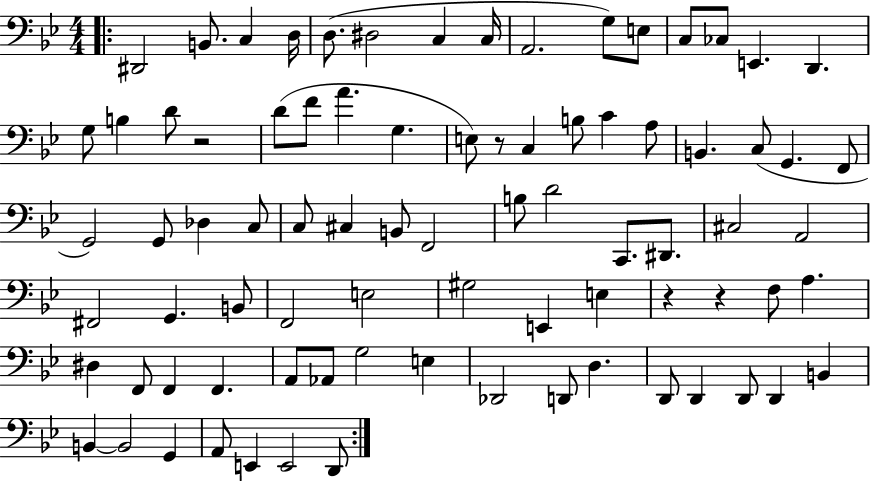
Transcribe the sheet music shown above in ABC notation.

X:1
T:
M:4/4
L:1/8
K:Bb clef=bass
|: ^D,,4 =B,,3/2 C,2 =D,/2 | (D,3/2 ^D,4 C,2 C,/2 | A,,6 G,) =E, | C, _C, =E,,3 D,,3 |
G, =B,2 D z4 | (D F A3 G,3 | =E,) z C,2 =B, C2 A, | =B,,3 (C, G,,3 F,, |
G,,4) G,, _D,2 C, | C, ^C,2 =B,, F,,4 | =B, D4 C,,3/2 ^D,,3/2 | ^C,4 A,,4 |
^F,,4 G,,3 =B,, | F,,4 =E,4 | ^G,4 =E,,2 =E,2 | z2 z2 F, A,3 |
^D,2 F,, F,,2 F,,3 | A,, _A,, G,4 =E,2 | _D,,4 =D,, =D,3 | D,, D,,2 D,, D,,2 =B,,2 |
=B,,2- =B,,4 G,,2 | A,, =E,,2 =E,,4 D,, :|